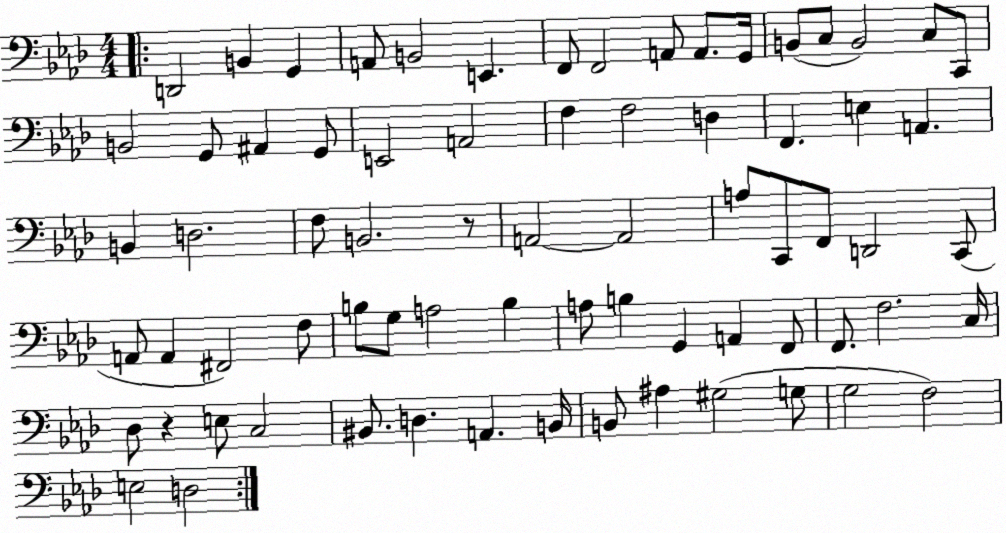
X:1
T:
M:4/4
L:1/8
K:Ab clef=bass
|: =D,,4 =B,,2 G,,2 | =A,, =B,,4 =E,,3 | F,, F,,4 =A,, =A,,3/2 G,,/2 | (=B,, C, =B,,4) C, C,, |
=B,,4 G,, ^A,,2 G,, | =E,,4 =A,,4 | F,2 F,4 =D,2 | F,,3 =E,2 =A,,3 |
=B,,2 =D,6 | F, =B,,6 z | =A,,4- =A,,4 | =A, C,, F,, =D,,4 (C,, |
=A,, =A,,2 ^F,,4) =F, | =B, G, =A,4 =B,2 | =A, =B,2 G,,2 =A,,2 F,, | F,,3/2 F,6 C,/2 |
D, z2 =E, C,4 | ^B,,3/2 =D,3 =A,,3 =B,,/2 | =B,, ^A,2 (^G,4 =G, | G,4 F,4) |
=E,4 =D,4 :|